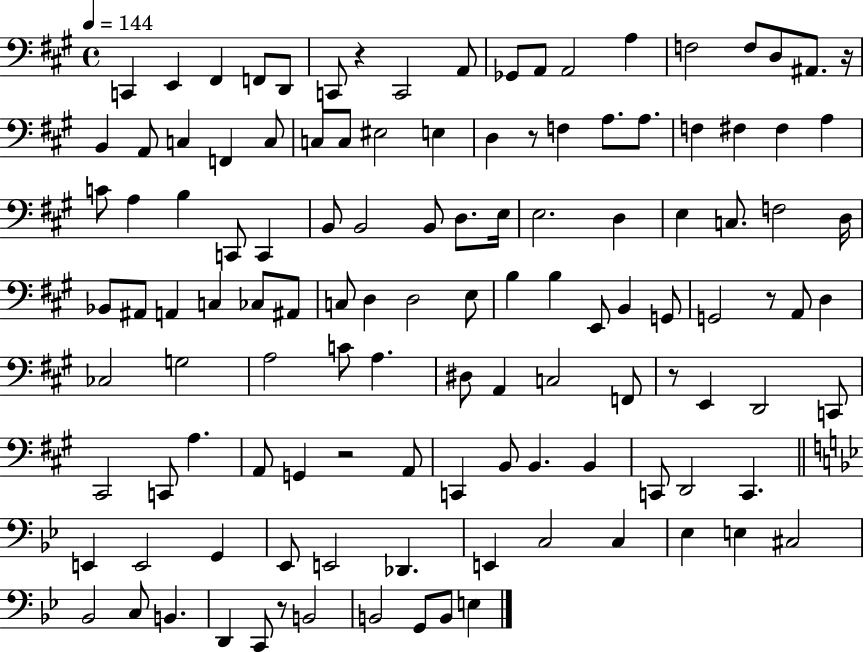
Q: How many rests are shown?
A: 7